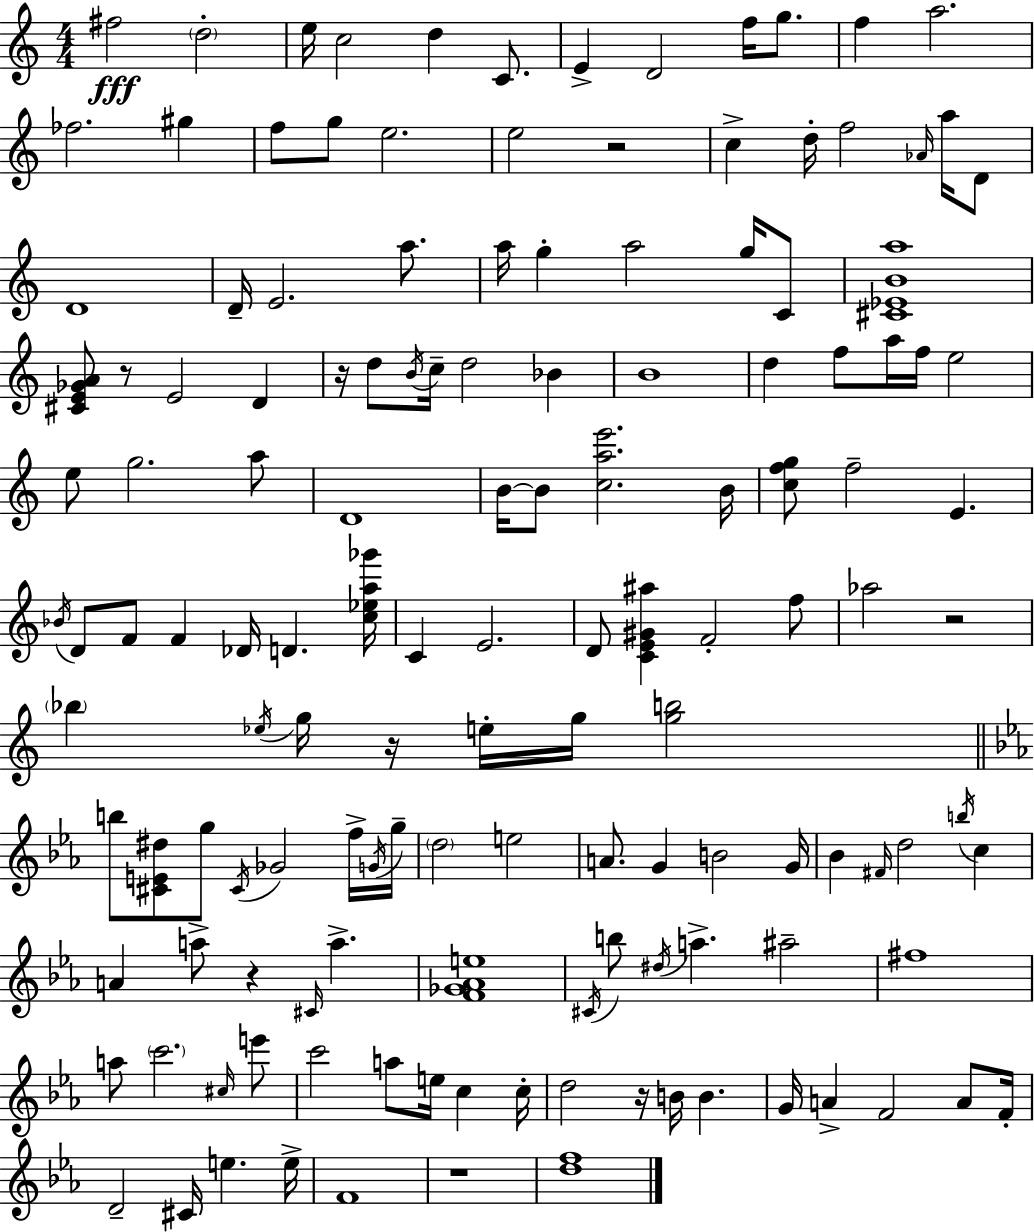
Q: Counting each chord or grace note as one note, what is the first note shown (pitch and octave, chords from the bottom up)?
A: F#5